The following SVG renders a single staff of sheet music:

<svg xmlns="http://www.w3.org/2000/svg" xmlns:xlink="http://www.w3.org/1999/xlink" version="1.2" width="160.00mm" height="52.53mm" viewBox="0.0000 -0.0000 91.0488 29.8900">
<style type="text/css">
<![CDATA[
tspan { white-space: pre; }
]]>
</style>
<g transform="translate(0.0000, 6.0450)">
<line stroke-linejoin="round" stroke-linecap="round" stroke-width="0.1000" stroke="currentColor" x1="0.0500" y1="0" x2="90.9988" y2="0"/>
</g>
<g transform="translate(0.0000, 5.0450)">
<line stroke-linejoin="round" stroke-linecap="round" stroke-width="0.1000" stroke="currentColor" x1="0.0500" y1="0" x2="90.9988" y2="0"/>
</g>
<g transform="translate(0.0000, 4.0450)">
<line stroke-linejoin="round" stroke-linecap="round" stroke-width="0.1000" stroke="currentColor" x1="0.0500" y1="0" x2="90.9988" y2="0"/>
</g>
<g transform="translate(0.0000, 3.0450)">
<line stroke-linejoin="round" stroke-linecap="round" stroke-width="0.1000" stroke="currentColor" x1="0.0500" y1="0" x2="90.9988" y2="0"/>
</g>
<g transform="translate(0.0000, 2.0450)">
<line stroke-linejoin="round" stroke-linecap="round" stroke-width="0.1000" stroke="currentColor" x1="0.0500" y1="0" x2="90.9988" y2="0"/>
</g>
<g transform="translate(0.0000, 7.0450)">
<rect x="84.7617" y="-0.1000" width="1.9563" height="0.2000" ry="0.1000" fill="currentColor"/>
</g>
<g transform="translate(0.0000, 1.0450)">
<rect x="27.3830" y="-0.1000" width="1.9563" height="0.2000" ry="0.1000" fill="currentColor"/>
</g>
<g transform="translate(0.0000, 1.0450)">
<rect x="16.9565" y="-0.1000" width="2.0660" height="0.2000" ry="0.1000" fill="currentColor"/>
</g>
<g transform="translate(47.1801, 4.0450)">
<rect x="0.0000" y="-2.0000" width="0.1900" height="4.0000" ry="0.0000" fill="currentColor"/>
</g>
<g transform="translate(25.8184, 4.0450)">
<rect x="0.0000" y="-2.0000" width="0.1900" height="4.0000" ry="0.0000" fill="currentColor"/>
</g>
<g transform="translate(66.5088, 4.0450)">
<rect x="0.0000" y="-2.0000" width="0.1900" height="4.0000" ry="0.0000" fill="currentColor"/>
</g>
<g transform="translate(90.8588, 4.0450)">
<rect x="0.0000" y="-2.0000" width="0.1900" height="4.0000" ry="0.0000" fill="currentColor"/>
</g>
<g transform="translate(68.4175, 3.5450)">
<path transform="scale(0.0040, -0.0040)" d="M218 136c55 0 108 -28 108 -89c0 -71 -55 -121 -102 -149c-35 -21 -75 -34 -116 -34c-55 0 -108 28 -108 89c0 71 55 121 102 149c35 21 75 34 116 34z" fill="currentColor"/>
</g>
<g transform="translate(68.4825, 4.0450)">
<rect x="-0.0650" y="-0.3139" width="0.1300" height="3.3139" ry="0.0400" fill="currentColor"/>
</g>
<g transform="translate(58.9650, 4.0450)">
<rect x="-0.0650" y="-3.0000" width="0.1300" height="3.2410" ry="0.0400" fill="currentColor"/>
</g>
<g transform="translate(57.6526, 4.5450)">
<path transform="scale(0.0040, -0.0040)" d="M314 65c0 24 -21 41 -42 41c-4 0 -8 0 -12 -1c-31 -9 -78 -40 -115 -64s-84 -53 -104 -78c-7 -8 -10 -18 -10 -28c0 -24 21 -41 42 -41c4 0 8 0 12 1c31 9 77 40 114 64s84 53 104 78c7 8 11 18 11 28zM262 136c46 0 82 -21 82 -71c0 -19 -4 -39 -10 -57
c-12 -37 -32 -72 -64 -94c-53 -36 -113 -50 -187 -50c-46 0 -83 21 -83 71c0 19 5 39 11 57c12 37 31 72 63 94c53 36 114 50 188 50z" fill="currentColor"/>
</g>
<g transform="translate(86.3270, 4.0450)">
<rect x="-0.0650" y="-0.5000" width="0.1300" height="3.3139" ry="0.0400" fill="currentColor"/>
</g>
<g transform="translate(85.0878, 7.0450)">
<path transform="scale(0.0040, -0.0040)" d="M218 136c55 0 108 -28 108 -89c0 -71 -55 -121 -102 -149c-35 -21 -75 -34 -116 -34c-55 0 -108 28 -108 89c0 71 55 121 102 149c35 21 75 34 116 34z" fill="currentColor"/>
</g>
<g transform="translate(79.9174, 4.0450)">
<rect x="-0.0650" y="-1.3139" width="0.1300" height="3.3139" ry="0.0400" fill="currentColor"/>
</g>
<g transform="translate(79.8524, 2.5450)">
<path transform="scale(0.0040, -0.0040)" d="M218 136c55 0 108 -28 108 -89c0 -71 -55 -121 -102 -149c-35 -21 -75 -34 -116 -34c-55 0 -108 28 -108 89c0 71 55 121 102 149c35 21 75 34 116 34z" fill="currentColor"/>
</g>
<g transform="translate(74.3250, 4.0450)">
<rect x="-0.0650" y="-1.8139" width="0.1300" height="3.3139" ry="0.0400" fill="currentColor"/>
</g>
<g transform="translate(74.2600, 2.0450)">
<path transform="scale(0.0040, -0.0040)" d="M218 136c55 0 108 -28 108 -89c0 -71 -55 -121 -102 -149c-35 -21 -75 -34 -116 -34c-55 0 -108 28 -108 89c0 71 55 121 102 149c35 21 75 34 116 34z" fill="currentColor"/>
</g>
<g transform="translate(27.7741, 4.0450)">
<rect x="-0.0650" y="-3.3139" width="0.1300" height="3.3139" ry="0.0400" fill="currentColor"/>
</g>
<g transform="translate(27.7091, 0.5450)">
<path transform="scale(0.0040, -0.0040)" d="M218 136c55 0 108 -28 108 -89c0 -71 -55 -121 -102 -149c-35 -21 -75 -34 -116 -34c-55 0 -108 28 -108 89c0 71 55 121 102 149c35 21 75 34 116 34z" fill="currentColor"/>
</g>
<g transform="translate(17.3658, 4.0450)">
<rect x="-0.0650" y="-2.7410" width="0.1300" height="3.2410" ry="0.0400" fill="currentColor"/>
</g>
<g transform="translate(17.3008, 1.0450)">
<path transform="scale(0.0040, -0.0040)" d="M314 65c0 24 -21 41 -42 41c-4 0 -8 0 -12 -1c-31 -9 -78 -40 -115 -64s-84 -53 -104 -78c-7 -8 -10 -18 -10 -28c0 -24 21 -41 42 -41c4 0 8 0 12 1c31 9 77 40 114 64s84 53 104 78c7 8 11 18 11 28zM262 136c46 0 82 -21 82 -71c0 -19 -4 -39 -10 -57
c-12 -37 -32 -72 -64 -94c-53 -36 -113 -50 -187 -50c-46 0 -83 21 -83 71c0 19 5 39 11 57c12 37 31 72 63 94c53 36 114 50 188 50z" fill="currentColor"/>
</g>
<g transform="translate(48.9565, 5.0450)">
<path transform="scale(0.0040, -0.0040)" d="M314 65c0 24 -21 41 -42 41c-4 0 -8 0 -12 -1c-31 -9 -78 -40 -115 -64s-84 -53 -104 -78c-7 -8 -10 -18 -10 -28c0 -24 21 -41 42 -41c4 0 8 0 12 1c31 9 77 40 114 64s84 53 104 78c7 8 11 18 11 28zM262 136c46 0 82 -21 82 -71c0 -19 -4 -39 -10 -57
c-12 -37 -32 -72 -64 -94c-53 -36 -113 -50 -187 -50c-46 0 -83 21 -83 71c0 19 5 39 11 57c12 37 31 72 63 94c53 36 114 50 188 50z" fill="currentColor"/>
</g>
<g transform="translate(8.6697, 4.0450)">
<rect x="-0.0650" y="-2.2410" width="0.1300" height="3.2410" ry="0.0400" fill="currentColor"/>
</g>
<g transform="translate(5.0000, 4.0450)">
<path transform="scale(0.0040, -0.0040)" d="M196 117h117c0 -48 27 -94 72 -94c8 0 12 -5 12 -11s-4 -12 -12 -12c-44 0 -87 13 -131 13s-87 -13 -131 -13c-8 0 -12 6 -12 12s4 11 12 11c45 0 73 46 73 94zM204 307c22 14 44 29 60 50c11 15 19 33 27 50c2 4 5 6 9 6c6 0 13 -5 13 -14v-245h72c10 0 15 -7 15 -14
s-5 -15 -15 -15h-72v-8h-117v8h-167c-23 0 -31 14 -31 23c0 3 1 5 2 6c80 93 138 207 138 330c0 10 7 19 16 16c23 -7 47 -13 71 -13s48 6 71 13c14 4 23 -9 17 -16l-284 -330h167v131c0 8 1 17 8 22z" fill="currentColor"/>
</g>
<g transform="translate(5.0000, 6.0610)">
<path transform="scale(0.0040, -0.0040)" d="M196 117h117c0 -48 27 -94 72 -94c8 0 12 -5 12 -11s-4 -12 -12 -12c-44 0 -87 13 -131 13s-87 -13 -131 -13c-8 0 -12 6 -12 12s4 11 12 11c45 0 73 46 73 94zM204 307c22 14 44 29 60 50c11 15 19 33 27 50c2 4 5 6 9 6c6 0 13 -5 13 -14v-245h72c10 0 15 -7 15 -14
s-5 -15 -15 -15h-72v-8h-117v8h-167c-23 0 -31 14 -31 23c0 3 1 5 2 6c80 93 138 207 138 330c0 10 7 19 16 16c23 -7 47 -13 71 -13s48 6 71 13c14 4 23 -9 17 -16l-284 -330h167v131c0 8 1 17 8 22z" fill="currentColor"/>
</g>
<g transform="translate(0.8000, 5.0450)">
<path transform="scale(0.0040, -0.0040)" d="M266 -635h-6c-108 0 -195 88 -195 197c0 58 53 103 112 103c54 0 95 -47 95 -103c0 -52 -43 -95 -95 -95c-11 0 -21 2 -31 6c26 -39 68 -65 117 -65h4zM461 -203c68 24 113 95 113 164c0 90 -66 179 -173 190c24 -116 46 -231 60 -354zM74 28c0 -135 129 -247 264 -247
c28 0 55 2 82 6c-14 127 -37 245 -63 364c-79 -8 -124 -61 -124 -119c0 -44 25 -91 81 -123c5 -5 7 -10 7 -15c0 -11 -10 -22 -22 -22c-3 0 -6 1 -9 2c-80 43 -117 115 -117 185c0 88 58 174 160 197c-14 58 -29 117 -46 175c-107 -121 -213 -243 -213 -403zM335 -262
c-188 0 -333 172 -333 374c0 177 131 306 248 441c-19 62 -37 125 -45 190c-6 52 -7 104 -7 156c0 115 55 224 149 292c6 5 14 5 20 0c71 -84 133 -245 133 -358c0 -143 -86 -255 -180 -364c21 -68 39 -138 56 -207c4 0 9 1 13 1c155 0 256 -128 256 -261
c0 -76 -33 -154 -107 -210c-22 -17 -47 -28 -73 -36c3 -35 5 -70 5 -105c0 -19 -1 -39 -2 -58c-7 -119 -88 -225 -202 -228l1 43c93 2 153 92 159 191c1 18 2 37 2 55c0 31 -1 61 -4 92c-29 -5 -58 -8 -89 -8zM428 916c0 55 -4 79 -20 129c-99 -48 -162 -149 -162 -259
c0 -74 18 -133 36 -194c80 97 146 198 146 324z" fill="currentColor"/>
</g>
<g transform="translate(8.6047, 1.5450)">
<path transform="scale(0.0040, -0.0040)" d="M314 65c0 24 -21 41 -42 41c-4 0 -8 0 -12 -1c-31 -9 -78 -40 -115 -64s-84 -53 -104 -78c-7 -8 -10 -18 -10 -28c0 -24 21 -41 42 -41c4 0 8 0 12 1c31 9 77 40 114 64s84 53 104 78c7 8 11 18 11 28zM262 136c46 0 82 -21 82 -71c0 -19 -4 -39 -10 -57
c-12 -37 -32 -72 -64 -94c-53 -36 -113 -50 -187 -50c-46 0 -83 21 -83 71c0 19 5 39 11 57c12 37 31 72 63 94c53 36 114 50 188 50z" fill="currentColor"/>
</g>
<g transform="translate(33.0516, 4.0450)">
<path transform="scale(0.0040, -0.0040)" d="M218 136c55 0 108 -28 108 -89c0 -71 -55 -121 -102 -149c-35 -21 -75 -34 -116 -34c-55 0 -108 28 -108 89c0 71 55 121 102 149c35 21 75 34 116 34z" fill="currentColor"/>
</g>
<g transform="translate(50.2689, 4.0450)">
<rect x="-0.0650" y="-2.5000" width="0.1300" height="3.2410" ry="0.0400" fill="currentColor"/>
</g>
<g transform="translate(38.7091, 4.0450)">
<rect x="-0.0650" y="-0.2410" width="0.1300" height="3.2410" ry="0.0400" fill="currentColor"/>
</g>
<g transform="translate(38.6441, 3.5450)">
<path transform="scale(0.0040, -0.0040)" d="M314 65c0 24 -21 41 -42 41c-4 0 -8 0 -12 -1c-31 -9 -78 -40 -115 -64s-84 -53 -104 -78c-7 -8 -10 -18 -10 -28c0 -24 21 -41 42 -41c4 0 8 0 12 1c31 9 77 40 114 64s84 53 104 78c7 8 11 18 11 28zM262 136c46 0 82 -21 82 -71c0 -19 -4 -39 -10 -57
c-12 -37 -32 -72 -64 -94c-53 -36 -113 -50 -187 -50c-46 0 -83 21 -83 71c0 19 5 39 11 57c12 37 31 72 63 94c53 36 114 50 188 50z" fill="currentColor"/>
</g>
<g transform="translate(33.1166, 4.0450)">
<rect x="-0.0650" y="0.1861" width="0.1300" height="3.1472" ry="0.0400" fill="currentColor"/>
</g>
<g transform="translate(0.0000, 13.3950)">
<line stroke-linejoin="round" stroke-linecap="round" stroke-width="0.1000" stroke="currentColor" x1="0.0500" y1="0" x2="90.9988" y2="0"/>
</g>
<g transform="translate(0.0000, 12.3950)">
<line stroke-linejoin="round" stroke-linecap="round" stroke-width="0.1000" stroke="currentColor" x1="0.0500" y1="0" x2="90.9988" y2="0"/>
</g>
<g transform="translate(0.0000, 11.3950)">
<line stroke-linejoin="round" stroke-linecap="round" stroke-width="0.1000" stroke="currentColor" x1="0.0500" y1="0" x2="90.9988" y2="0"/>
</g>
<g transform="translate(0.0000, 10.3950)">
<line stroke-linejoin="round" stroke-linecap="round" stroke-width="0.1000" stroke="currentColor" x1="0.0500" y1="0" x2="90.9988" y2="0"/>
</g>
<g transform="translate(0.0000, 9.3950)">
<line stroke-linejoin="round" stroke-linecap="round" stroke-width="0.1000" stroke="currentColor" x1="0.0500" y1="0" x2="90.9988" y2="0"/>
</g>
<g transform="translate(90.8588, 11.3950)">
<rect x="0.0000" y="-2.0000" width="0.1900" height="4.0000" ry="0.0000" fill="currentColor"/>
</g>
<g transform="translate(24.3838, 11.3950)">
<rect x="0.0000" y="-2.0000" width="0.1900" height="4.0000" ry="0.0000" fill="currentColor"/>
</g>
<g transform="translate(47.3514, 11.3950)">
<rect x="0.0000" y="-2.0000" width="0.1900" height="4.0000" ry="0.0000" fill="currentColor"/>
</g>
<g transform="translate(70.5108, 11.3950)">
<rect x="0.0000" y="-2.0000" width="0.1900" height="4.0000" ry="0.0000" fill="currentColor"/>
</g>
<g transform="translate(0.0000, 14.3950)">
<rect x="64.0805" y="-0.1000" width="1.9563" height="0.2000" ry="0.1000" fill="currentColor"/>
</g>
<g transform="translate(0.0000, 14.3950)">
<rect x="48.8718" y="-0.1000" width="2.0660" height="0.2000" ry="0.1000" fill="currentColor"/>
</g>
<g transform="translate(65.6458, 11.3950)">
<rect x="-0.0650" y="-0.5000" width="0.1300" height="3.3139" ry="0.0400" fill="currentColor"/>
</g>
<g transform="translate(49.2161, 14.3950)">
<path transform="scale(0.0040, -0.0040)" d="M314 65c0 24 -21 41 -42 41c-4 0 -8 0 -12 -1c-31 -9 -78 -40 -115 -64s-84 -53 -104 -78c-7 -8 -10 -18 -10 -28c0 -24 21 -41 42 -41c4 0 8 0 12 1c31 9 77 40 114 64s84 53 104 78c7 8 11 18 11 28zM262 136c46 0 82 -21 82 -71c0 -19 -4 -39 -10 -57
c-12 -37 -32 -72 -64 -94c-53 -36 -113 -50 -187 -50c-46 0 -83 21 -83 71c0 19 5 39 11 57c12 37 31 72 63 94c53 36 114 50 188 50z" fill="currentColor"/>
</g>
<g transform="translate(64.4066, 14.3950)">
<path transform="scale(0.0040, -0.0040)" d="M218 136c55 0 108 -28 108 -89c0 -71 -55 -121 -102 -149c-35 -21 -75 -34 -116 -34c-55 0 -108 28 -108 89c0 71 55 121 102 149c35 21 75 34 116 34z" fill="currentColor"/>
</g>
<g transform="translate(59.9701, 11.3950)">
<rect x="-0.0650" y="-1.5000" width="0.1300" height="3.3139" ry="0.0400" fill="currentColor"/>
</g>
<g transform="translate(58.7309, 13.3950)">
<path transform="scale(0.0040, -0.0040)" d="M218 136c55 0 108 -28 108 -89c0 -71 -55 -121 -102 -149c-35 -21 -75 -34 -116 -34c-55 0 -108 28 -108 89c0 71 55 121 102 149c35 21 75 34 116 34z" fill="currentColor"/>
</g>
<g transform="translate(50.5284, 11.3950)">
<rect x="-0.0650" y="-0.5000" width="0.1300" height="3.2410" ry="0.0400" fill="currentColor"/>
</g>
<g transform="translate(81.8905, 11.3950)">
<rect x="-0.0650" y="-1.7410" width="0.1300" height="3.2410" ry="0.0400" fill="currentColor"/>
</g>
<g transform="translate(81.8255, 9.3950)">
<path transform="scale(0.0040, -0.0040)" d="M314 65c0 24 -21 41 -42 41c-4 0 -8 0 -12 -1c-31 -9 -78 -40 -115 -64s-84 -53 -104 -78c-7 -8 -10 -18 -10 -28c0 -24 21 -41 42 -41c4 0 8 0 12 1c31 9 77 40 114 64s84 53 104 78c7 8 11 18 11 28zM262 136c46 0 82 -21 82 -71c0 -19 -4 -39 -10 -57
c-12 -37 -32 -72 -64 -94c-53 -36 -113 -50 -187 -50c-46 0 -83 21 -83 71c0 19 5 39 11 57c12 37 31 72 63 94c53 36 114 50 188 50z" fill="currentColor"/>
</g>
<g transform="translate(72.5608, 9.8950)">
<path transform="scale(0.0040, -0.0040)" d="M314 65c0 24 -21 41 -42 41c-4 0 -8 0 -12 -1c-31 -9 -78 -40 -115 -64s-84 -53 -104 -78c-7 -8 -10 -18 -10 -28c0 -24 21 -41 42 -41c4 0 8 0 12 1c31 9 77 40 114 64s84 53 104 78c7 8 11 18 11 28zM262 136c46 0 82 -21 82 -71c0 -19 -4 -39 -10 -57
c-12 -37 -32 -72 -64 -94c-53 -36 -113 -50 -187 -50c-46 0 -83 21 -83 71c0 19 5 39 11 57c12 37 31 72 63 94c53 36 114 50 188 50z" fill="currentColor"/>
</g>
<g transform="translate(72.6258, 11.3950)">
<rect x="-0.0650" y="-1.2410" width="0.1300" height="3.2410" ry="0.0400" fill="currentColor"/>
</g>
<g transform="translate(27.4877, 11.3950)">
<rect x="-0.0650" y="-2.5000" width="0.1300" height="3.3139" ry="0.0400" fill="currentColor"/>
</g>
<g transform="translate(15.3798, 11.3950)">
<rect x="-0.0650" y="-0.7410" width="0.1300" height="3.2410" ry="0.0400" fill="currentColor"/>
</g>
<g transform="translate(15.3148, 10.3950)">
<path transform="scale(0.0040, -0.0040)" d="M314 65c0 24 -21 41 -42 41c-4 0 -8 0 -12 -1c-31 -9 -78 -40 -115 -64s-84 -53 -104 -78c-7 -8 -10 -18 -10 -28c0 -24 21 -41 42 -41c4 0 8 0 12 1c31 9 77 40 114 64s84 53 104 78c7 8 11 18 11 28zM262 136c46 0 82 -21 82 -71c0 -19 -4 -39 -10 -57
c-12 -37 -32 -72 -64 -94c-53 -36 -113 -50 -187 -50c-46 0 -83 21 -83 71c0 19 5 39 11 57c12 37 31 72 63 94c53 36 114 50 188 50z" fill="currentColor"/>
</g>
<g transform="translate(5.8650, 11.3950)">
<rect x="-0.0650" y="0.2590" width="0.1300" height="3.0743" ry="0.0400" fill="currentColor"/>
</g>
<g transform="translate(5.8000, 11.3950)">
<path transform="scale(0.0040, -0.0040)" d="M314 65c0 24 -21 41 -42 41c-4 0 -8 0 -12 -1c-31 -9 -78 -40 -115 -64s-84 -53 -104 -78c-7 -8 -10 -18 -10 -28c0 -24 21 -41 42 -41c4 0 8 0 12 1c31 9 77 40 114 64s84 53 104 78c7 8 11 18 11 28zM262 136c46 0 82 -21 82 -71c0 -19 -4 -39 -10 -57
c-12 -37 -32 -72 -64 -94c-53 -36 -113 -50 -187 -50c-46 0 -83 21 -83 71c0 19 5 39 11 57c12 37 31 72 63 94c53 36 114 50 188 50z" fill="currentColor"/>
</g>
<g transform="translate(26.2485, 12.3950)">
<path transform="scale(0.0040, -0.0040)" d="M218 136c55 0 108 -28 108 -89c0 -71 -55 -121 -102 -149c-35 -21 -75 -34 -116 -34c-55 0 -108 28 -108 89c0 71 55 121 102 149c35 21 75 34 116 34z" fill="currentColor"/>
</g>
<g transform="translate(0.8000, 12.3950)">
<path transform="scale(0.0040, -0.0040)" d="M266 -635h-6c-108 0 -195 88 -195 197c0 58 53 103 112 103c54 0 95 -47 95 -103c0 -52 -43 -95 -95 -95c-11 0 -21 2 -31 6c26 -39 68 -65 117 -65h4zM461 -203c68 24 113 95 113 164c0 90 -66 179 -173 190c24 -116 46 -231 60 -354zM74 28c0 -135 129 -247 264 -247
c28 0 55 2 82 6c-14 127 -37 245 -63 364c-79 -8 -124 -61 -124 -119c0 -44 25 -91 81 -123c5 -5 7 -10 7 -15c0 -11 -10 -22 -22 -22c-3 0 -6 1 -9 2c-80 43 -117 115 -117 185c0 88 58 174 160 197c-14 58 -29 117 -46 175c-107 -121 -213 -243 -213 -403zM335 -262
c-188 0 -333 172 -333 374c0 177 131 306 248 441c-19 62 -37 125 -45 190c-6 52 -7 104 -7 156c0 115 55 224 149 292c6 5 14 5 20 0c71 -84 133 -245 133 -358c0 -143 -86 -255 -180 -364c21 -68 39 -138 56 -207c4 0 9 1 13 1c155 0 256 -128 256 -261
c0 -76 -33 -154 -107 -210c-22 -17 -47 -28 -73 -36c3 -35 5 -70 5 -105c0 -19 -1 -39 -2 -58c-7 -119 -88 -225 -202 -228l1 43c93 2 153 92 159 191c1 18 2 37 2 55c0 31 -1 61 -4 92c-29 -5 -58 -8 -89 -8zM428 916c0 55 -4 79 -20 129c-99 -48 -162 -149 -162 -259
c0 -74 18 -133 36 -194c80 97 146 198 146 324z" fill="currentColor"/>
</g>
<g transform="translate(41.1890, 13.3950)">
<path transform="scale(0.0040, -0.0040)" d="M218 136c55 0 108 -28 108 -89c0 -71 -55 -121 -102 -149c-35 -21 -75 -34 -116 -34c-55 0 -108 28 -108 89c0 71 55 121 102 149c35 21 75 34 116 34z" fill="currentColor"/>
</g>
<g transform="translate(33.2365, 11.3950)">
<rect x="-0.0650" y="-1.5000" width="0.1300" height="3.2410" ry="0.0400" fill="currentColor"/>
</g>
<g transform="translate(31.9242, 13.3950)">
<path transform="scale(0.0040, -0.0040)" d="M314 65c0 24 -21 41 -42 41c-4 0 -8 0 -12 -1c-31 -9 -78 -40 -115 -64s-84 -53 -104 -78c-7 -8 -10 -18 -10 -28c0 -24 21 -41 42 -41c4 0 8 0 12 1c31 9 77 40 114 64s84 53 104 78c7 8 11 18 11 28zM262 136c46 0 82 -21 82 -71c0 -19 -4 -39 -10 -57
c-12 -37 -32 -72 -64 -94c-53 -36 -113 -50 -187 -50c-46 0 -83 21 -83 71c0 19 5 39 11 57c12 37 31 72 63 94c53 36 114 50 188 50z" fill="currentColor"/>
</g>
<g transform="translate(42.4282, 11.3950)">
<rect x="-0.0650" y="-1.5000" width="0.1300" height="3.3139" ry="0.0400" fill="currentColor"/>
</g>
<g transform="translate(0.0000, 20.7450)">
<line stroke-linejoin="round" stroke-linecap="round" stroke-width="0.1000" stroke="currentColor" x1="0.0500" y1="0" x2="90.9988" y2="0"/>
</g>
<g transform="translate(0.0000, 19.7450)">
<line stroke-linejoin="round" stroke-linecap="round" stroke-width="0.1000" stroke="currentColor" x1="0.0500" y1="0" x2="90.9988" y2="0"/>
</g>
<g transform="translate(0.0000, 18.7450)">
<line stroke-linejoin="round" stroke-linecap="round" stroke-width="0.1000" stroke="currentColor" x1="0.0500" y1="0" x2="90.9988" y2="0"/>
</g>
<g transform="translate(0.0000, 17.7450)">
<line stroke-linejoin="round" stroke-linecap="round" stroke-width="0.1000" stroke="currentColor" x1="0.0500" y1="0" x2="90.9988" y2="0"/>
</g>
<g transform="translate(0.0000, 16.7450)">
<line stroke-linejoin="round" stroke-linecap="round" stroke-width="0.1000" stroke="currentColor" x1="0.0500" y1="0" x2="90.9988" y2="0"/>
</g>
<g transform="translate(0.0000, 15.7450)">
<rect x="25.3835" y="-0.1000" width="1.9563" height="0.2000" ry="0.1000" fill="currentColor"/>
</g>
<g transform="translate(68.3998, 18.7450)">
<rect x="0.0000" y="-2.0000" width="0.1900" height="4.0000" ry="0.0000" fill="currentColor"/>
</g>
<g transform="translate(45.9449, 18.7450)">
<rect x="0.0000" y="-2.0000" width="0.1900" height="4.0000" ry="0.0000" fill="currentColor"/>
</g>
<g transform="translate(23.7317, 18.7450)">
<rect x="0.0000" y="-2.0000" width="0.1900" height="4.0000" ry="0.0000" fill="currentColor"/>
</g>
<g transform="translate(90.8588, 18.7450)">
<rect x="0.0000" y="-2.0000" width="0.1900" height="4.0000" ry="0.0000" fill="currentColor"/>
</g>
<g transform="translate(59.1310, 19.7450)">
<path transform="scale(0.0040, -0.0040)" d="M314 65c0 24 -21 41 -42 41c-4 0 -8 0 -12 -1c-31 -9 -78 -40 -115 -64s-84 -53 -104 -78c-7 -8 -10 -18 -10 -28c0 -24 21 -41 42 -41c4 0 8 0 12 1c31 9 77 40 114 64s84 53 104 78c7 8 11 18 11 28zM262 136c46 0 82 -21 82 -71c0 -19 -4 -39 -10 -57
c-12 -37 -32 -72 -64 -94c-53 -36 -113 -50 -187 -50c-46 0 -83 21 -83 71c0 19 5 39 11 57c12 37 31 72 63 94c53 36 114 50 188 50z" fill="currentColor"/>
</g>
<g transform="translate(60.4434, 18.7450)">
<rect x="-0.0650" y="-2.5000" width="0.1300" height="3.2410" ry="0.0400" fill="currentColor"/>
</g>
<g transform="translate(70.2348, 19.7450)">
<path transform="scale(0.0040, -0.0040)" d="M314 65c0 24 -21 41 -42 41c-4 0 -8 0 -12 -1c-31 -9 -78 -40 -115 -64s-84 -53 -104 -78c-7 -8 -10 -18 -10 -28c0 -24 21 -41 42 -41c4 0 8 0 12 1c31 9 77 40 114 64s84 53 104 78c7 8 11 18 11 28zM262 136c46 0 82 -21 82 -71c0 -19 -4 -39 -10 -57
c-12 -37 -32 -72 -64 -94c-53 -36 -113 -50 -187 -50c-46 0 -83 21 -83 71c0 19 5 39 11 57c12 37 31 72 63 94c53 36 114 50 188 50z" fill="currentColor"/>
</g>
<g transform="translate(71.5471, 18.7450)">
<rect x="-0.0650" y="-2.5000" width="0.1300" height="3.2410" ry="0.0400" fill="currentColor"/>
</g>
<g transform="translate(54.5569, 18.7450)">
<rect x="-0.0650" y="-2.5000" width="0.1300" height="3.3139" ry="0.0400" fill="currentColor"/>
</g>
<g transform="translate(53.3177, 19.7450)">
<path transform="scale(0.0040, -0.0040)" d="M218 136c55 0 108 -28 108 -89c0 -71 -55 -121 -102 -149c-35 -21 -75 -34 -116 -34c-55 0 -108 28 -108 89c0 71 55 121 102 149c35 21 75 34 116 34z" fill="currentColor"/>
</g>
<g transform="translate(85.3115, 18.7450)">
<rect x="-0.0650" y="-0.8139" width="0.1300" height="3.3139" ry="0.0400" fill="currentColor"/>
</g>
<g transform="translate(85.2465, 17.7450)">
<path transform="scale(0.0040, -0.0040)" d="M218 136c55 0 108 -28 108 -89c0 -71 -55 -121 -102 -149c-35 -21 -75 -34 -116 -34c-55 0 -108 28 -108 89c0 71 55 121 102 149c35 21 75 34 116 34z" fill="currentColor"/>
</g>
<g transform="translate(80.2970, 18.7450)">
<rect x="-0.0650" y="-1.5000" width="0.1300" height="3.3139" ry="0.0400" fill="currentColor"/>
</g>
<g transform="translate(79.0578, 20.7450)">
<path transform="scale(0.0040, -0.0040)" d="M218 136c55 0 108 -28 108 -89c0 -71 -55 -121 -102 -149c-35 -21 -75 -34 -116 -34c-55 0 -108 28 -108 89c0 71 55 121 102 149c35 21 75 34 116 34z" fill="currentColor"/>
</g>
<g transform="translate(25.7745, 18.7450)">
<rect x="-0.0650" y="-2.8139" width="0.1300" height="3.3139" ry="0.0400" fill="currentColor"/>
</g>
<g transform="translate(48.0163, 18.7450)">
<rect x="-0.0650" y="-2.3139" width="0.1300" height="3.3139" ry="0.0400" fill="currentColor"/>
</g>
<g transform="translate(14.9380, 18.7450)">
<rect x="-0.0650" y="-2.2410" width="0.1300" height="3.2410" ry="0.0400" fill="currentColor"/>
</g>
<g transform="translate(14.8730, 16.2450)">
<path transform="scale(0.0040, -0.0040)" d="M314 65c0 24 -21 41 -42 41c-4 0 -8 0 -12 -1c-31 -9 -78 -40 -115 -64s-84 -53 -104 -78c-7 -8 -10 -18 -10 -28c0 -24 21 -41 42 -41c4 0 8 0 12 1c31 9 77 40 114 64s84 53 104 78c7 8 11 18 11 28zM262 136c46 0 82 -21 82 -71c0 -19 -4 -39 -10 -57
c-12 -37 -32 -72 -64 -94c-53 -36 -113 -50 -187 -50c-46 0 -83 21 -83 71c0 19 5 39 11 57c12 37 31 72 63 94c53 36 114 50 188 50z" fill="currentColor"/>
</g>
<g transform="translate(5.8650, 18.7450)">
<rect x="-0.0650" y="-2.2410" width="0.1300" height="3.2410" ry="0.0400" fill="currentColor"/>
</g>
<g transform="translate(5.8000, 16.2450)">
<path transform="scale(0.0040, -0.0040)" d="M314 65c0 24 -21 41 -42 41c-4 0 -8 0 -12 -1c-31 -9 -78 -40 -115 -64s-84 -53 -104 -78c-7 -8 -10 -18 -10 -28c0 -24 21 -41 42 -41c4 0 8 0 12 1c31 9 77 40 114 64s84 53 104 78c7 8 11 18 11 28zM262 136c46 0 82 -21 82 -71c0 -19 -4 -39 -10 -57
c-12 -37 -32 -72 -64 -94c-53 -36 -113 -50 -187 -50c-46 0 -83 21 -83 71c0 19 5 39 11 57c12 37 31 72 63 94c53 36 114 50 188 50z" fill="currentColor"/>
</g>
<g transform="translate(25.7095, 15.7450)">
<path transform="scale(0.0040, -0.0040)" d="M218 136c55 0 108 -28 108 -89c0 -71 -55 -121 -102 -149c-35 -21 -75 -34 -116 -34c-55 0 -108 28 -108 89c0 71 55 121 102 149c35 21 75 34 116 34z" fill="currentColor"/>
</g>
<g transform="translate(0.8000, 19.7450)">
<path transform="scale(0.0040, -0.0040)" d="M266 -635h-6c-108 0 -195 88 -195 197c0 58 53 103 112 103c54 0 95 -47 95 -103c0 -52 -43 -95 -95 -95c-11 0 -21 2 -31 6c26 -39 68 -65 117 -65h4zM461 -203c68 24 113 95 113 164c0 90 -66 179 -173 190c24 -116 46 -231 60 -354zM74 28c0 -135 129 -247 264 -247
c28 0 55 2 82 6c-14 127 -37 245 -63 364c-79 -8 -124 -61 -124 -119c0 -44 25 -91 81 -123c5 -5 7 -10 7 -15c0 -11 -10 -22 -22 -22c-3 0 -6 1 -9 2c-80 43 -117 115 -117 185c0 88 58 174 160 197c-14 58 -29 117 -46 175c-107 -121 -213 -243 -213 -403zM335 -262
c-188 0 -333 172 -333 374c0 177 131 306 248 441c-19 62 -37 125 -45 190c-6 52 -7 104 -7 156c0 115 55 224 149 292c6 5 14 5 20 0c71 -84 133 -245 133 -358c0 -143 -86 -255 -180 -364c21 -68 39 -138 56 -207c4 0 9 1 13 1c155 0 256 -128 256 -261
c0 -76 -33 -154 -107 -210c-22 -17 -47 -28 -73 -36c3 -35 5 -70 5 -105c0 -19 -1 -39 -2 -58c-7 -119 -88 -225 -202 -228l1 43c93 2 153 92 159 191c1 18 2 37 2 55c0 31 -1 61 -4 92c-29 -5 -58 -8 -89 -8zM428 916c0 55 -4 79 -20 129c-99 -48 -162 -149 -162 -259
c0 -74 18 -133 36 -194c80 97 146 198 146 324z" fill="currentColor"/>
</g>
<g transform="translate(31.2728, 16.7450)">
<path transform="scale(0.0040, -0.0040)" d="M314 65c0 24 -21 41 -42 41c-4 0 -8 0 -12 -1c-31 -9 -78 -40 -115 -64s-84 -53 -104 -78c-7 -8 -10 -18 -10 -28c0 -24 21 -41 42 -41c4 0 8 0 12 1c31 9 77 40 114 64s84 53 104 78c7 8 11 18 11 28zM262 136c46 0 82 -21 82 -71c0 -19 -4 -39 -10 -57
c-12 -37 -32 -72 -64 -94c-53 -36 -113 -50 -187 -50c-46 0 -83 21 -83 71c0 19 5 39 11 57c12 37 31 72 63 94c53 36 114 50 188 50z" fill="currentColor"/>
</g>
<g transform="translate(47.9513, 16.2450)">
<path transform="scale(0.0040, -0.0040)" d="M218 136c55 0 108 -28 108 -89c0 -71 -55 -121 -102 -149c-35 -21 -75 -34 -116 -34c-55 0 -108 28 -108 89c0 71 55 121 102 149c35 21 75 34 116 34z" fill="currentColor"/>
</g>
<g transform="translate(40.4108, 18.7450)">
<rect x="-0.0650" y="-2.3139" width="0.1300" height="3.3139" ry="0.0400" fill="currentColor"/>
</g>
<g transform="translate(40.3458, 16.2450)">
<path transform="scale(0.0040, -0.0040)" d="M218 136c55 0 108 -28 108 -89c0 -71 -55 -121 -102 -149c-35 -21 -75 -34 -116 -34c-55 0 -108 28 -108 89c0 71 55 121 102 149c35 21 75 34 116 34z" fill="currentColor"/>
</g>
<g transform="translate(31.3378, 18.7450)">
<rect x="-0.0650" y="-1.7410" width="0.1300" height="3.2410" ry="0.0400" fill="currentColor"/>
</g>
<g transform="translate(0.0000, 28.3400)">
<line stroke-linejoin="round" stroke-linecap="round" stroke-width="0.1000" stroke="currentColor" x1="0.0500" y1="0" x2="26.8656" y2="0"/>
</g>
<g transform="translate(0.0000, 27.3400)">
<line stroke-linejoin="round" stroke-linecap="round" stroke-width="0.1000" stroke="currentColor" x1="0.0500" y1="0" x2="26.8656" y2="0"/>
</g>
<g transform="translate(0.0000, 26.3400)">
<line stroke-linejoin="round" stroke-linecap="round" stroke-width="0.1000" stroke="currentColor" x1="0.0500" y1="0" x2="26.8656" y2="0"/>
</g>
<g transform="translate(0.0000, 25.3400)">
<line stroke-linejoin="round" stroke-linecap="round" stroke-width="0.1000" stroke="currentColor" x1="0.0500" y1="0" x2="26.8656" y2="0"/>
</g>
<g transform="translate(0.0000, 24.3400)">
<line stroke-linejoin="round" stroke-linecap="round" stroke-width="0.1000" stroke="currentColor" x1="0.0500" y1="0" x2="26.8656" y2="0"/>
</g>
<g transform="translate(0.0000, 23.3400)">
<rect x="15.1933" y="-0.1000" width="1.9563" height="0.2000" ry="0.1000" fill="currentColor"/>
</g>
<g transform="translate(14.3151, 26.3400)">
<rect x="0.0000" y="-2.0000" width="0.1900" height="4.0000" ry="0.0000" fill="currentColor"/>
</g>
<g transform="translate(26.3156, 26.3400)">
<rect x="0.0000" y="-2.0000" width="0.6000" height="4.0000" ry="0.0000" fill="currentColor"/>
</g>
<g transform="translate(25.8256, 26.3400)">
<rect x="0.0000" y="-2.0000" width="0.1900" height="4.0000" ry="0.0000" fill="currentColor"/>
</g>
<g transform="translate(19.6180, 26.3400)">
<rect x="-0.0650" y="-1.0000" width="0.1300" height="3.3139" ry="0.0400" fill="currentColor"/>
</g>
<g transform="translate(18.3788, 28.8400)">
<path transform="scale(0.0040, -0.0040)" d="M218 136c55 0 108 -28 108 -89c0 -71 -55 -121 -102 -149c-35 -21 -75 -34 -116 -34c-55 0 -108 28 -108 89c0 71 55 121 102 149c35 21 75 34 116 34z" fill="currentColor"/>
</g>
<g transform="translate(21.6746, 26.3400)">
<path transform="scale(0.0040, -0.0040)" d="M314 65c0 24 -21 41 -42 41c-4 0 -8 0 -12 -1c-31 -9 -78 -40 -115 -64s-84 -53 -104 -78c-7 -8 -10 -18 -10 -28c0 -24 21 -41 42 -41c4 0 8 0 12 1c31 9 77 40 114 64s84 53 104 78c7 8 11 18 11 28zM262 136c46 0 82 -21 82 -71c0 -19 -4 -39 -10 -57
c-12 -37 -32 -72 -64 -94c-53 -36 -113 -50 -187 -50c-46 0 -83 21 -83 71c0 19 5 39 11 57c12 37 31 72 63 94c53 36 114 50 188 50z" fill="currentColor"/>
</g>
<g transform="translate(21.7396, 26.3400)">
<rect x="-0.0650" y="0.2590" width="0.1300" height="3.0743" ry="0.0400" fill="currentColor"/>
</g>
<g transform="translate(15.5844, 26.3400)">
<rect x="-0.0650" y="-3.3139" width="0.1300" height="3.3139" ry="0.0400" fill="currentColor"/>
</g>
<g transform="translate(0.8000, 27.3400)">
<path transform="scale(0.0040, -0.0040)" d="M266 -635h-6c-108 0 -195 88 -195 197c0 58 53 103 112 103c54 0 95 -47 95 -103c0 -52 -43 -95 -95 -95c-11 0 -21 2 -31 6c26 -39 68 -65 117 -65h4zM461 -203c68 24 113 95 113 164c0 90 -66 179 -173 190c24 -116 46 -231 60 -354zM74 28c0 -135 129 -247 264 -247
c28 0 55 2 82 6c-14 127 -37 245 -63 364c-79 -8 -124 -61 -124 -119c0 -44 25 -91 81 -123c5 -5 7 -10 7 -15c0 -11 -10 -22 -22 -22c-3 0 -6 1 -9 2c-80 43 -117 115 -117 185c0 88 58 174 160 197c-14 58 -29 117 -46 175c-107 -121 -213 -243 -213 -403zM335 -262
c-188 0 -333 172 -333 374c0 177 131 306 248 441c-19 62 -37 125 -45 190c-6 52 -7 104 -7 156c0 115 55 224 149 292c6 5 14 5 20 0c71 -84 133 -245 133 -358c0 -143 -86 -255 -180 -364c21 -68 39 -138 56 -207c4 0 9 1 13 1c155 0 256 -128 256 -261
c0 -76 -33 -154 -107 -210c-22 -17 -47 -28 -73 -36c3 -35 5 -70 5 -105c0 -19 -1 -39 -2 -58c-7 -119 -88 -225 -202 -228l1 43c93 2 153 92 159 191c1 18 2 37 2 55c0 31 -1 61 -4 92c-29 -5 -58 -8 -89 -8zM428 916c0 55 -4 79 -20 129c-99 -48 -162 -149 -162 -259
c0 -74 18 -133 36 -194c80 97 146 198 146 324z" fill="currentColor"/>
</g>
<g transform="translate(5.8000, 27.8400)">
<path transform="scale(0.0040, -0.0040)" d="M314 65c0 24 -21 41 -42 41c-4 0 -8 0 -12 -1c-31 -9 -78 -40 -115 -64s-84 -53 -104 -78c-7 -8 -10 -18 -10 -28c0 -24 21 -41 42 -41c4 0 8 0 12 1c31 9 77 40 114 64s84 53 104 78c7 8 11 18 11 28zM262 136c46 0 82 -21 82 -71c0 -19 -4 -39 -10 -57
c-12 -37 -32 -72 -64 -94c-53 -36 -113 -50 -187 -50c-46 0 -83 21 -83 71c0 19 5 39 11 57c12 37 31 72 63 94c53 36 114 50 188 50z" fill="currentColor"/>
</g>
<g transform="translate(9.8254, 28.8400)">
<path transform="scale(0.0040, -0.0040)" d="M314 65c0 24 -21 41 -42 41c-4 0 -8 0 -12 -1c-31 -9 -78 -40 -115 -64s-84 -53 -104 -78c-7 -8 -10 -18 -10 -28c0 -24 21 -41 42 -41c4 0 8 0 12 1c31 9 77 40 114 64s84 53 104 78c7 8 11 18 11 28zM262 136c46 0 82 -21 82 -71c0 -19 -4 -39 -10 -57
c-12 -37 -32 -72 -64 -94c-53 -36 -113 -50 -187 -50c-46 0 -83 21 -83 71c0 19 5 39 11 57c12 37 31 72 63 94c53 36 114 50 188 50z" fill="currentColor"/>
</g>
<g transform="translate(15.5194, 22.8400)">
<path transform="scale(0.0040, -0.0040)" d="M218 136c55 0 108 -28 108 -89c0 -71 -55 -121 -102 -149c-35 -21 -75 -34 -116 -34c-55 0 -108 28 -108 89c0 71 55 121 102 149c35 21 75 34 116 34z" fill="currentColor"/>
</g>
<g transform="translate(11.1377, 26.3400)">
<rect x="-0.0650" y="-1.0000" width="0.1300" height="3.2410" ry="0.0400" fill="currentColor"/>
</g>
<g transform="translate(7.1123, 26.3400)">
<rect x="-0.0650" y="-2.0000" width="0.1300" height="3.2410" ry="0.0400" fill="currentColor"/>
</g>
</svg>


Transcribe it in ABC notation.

X:1
T:
M:4/4
L:1/8
K:C
g4 a4 | b2 B2 c4 | G4 A4 | c2 f2 e2 C2 |
B4 d4 | G2 E4 E2 | C4 E2 C2 | e4 f4 |
g4 g4 | a2 f4 g2 | g2 G2 G4 | G4 E2 d2 |
F4 D4 | b2 D2 B4 |]